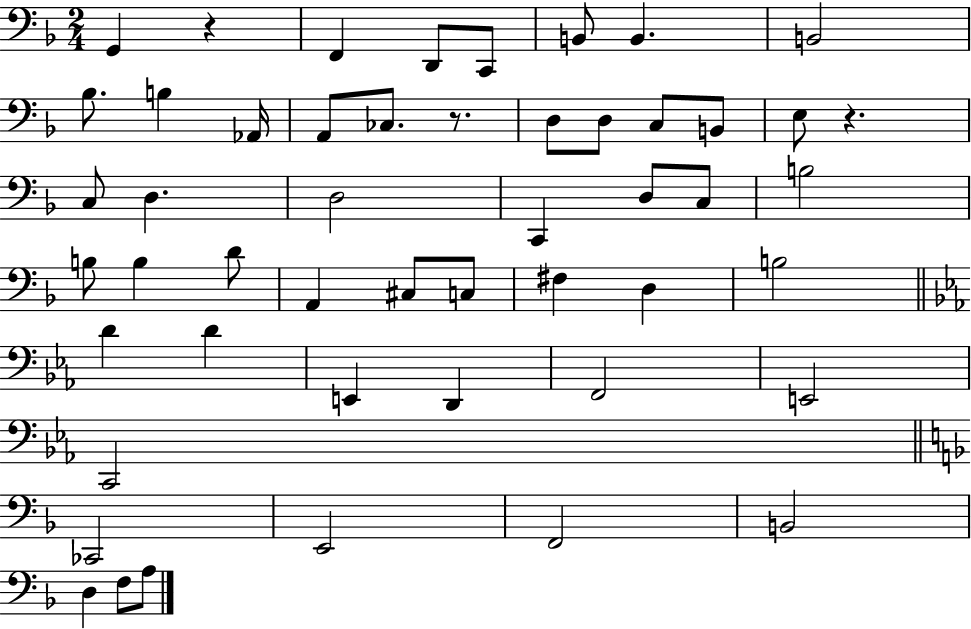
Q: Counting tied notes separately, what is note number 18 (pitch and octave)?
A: C3